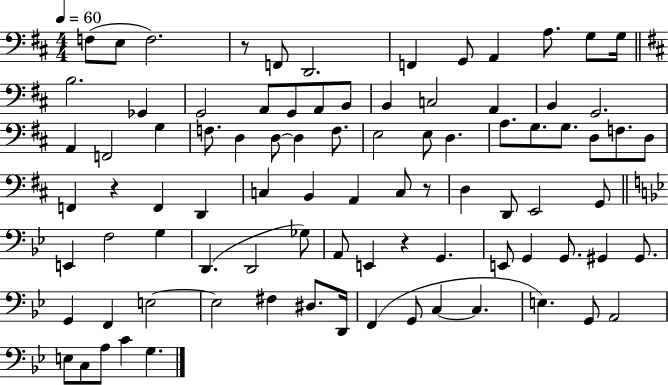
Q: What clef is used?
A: bass